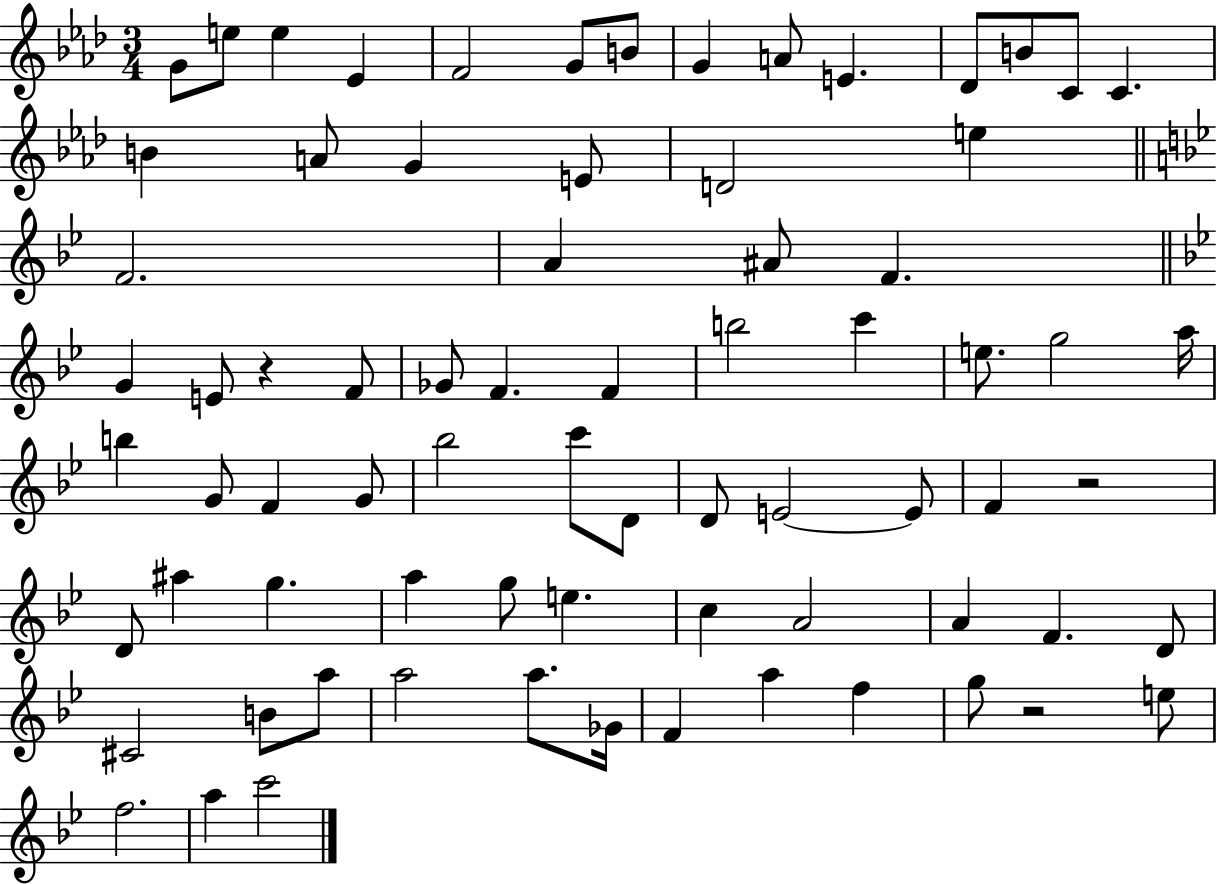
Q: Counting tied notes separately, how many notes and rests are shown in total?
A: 74